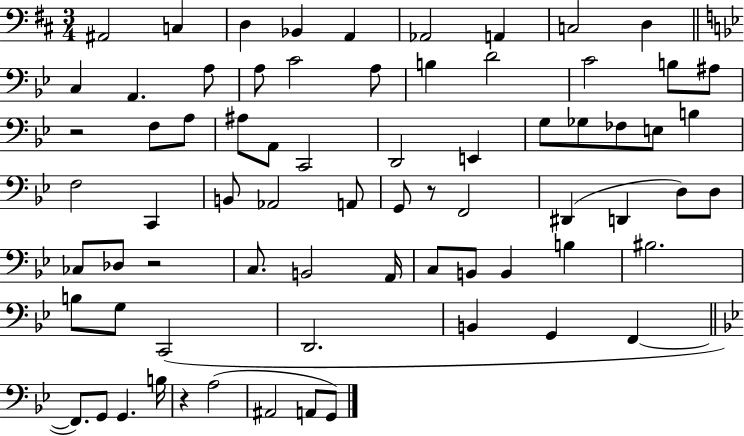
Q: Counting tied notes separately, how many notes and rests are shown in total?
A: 72